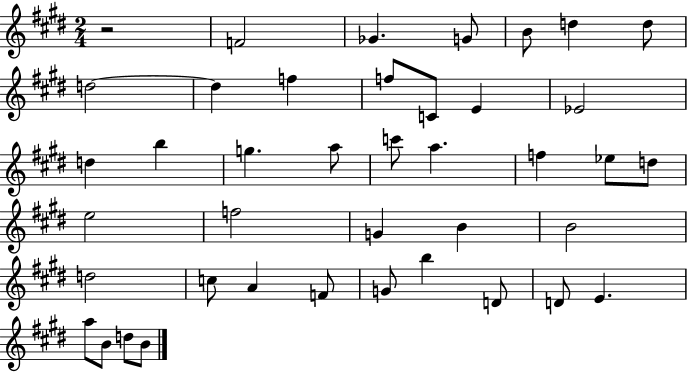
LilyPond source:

{
  \clef treble
  \numericTimeSignature
  \time 2/4
  \key e \major
  r2 | f'2 | ges'4. g'8 | b'8 d''4 d''8 | \break d''2~ | d''4 f''4 | f''8 c'8 e'4 | ees'2 | \break d''4 b''4 | g''4. a''8 | c'''8 a''4. | f''4 ees''8 d''8 | \break e''2 | f''2 | g'4 b'4 | b'2 | \break d''2 | c''8 a'4 f'8 | g'8 b''4 d'8 | d'8 e'4. | \break a''8 b'8 d''8 b'8 | \bar "|."
}